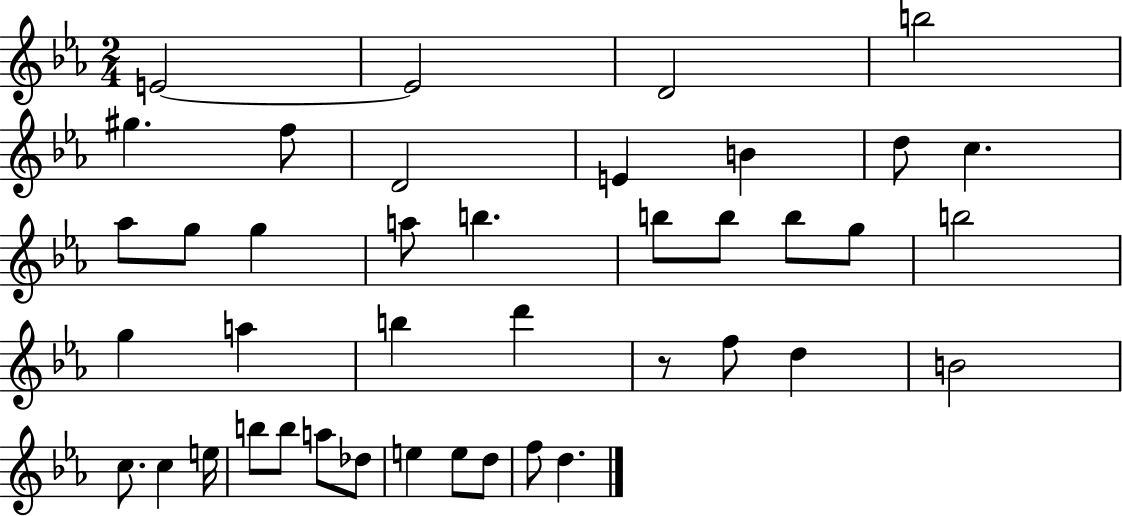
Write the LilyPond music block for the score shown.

{
  \clef treble
  \numericTimeSignature
  \time 2/4
  \key ees \major
  e'2~ | e'2 | d'2 | b''2 | \break gis''4. f''8 | d'2 | e'4 b'4 | d''8 c''4. | \break aes''8 g''8 g''4 | a''8 b''4. | b''8 b''8 b''8 g''8 | b''2 | \break g''4 a''4 | b''4 d'''4 | r8 f''8 d''4 | b'2 | \break c''8. c''4 e''16 | b''8 b''8 a''8 des''8 | e''4 e''8 d''8 | f''8 d''4. | \break \bar "|."
}